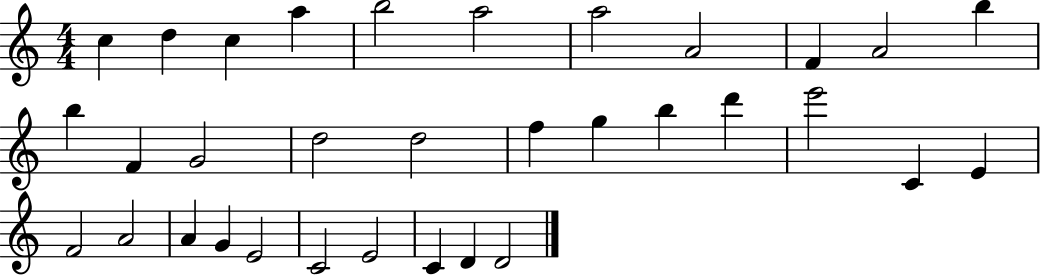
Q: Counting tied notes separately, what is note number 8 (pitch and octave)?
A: A4